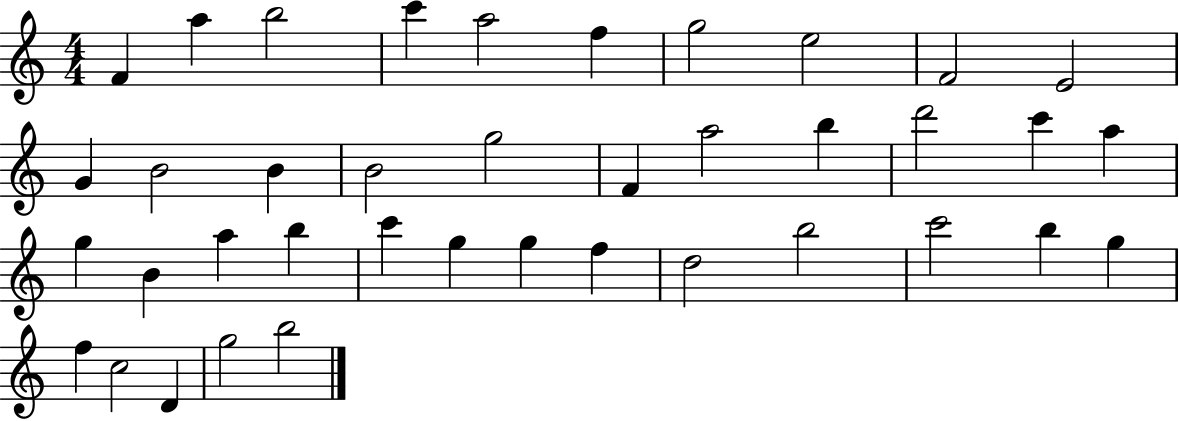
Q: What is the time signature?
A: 4/4